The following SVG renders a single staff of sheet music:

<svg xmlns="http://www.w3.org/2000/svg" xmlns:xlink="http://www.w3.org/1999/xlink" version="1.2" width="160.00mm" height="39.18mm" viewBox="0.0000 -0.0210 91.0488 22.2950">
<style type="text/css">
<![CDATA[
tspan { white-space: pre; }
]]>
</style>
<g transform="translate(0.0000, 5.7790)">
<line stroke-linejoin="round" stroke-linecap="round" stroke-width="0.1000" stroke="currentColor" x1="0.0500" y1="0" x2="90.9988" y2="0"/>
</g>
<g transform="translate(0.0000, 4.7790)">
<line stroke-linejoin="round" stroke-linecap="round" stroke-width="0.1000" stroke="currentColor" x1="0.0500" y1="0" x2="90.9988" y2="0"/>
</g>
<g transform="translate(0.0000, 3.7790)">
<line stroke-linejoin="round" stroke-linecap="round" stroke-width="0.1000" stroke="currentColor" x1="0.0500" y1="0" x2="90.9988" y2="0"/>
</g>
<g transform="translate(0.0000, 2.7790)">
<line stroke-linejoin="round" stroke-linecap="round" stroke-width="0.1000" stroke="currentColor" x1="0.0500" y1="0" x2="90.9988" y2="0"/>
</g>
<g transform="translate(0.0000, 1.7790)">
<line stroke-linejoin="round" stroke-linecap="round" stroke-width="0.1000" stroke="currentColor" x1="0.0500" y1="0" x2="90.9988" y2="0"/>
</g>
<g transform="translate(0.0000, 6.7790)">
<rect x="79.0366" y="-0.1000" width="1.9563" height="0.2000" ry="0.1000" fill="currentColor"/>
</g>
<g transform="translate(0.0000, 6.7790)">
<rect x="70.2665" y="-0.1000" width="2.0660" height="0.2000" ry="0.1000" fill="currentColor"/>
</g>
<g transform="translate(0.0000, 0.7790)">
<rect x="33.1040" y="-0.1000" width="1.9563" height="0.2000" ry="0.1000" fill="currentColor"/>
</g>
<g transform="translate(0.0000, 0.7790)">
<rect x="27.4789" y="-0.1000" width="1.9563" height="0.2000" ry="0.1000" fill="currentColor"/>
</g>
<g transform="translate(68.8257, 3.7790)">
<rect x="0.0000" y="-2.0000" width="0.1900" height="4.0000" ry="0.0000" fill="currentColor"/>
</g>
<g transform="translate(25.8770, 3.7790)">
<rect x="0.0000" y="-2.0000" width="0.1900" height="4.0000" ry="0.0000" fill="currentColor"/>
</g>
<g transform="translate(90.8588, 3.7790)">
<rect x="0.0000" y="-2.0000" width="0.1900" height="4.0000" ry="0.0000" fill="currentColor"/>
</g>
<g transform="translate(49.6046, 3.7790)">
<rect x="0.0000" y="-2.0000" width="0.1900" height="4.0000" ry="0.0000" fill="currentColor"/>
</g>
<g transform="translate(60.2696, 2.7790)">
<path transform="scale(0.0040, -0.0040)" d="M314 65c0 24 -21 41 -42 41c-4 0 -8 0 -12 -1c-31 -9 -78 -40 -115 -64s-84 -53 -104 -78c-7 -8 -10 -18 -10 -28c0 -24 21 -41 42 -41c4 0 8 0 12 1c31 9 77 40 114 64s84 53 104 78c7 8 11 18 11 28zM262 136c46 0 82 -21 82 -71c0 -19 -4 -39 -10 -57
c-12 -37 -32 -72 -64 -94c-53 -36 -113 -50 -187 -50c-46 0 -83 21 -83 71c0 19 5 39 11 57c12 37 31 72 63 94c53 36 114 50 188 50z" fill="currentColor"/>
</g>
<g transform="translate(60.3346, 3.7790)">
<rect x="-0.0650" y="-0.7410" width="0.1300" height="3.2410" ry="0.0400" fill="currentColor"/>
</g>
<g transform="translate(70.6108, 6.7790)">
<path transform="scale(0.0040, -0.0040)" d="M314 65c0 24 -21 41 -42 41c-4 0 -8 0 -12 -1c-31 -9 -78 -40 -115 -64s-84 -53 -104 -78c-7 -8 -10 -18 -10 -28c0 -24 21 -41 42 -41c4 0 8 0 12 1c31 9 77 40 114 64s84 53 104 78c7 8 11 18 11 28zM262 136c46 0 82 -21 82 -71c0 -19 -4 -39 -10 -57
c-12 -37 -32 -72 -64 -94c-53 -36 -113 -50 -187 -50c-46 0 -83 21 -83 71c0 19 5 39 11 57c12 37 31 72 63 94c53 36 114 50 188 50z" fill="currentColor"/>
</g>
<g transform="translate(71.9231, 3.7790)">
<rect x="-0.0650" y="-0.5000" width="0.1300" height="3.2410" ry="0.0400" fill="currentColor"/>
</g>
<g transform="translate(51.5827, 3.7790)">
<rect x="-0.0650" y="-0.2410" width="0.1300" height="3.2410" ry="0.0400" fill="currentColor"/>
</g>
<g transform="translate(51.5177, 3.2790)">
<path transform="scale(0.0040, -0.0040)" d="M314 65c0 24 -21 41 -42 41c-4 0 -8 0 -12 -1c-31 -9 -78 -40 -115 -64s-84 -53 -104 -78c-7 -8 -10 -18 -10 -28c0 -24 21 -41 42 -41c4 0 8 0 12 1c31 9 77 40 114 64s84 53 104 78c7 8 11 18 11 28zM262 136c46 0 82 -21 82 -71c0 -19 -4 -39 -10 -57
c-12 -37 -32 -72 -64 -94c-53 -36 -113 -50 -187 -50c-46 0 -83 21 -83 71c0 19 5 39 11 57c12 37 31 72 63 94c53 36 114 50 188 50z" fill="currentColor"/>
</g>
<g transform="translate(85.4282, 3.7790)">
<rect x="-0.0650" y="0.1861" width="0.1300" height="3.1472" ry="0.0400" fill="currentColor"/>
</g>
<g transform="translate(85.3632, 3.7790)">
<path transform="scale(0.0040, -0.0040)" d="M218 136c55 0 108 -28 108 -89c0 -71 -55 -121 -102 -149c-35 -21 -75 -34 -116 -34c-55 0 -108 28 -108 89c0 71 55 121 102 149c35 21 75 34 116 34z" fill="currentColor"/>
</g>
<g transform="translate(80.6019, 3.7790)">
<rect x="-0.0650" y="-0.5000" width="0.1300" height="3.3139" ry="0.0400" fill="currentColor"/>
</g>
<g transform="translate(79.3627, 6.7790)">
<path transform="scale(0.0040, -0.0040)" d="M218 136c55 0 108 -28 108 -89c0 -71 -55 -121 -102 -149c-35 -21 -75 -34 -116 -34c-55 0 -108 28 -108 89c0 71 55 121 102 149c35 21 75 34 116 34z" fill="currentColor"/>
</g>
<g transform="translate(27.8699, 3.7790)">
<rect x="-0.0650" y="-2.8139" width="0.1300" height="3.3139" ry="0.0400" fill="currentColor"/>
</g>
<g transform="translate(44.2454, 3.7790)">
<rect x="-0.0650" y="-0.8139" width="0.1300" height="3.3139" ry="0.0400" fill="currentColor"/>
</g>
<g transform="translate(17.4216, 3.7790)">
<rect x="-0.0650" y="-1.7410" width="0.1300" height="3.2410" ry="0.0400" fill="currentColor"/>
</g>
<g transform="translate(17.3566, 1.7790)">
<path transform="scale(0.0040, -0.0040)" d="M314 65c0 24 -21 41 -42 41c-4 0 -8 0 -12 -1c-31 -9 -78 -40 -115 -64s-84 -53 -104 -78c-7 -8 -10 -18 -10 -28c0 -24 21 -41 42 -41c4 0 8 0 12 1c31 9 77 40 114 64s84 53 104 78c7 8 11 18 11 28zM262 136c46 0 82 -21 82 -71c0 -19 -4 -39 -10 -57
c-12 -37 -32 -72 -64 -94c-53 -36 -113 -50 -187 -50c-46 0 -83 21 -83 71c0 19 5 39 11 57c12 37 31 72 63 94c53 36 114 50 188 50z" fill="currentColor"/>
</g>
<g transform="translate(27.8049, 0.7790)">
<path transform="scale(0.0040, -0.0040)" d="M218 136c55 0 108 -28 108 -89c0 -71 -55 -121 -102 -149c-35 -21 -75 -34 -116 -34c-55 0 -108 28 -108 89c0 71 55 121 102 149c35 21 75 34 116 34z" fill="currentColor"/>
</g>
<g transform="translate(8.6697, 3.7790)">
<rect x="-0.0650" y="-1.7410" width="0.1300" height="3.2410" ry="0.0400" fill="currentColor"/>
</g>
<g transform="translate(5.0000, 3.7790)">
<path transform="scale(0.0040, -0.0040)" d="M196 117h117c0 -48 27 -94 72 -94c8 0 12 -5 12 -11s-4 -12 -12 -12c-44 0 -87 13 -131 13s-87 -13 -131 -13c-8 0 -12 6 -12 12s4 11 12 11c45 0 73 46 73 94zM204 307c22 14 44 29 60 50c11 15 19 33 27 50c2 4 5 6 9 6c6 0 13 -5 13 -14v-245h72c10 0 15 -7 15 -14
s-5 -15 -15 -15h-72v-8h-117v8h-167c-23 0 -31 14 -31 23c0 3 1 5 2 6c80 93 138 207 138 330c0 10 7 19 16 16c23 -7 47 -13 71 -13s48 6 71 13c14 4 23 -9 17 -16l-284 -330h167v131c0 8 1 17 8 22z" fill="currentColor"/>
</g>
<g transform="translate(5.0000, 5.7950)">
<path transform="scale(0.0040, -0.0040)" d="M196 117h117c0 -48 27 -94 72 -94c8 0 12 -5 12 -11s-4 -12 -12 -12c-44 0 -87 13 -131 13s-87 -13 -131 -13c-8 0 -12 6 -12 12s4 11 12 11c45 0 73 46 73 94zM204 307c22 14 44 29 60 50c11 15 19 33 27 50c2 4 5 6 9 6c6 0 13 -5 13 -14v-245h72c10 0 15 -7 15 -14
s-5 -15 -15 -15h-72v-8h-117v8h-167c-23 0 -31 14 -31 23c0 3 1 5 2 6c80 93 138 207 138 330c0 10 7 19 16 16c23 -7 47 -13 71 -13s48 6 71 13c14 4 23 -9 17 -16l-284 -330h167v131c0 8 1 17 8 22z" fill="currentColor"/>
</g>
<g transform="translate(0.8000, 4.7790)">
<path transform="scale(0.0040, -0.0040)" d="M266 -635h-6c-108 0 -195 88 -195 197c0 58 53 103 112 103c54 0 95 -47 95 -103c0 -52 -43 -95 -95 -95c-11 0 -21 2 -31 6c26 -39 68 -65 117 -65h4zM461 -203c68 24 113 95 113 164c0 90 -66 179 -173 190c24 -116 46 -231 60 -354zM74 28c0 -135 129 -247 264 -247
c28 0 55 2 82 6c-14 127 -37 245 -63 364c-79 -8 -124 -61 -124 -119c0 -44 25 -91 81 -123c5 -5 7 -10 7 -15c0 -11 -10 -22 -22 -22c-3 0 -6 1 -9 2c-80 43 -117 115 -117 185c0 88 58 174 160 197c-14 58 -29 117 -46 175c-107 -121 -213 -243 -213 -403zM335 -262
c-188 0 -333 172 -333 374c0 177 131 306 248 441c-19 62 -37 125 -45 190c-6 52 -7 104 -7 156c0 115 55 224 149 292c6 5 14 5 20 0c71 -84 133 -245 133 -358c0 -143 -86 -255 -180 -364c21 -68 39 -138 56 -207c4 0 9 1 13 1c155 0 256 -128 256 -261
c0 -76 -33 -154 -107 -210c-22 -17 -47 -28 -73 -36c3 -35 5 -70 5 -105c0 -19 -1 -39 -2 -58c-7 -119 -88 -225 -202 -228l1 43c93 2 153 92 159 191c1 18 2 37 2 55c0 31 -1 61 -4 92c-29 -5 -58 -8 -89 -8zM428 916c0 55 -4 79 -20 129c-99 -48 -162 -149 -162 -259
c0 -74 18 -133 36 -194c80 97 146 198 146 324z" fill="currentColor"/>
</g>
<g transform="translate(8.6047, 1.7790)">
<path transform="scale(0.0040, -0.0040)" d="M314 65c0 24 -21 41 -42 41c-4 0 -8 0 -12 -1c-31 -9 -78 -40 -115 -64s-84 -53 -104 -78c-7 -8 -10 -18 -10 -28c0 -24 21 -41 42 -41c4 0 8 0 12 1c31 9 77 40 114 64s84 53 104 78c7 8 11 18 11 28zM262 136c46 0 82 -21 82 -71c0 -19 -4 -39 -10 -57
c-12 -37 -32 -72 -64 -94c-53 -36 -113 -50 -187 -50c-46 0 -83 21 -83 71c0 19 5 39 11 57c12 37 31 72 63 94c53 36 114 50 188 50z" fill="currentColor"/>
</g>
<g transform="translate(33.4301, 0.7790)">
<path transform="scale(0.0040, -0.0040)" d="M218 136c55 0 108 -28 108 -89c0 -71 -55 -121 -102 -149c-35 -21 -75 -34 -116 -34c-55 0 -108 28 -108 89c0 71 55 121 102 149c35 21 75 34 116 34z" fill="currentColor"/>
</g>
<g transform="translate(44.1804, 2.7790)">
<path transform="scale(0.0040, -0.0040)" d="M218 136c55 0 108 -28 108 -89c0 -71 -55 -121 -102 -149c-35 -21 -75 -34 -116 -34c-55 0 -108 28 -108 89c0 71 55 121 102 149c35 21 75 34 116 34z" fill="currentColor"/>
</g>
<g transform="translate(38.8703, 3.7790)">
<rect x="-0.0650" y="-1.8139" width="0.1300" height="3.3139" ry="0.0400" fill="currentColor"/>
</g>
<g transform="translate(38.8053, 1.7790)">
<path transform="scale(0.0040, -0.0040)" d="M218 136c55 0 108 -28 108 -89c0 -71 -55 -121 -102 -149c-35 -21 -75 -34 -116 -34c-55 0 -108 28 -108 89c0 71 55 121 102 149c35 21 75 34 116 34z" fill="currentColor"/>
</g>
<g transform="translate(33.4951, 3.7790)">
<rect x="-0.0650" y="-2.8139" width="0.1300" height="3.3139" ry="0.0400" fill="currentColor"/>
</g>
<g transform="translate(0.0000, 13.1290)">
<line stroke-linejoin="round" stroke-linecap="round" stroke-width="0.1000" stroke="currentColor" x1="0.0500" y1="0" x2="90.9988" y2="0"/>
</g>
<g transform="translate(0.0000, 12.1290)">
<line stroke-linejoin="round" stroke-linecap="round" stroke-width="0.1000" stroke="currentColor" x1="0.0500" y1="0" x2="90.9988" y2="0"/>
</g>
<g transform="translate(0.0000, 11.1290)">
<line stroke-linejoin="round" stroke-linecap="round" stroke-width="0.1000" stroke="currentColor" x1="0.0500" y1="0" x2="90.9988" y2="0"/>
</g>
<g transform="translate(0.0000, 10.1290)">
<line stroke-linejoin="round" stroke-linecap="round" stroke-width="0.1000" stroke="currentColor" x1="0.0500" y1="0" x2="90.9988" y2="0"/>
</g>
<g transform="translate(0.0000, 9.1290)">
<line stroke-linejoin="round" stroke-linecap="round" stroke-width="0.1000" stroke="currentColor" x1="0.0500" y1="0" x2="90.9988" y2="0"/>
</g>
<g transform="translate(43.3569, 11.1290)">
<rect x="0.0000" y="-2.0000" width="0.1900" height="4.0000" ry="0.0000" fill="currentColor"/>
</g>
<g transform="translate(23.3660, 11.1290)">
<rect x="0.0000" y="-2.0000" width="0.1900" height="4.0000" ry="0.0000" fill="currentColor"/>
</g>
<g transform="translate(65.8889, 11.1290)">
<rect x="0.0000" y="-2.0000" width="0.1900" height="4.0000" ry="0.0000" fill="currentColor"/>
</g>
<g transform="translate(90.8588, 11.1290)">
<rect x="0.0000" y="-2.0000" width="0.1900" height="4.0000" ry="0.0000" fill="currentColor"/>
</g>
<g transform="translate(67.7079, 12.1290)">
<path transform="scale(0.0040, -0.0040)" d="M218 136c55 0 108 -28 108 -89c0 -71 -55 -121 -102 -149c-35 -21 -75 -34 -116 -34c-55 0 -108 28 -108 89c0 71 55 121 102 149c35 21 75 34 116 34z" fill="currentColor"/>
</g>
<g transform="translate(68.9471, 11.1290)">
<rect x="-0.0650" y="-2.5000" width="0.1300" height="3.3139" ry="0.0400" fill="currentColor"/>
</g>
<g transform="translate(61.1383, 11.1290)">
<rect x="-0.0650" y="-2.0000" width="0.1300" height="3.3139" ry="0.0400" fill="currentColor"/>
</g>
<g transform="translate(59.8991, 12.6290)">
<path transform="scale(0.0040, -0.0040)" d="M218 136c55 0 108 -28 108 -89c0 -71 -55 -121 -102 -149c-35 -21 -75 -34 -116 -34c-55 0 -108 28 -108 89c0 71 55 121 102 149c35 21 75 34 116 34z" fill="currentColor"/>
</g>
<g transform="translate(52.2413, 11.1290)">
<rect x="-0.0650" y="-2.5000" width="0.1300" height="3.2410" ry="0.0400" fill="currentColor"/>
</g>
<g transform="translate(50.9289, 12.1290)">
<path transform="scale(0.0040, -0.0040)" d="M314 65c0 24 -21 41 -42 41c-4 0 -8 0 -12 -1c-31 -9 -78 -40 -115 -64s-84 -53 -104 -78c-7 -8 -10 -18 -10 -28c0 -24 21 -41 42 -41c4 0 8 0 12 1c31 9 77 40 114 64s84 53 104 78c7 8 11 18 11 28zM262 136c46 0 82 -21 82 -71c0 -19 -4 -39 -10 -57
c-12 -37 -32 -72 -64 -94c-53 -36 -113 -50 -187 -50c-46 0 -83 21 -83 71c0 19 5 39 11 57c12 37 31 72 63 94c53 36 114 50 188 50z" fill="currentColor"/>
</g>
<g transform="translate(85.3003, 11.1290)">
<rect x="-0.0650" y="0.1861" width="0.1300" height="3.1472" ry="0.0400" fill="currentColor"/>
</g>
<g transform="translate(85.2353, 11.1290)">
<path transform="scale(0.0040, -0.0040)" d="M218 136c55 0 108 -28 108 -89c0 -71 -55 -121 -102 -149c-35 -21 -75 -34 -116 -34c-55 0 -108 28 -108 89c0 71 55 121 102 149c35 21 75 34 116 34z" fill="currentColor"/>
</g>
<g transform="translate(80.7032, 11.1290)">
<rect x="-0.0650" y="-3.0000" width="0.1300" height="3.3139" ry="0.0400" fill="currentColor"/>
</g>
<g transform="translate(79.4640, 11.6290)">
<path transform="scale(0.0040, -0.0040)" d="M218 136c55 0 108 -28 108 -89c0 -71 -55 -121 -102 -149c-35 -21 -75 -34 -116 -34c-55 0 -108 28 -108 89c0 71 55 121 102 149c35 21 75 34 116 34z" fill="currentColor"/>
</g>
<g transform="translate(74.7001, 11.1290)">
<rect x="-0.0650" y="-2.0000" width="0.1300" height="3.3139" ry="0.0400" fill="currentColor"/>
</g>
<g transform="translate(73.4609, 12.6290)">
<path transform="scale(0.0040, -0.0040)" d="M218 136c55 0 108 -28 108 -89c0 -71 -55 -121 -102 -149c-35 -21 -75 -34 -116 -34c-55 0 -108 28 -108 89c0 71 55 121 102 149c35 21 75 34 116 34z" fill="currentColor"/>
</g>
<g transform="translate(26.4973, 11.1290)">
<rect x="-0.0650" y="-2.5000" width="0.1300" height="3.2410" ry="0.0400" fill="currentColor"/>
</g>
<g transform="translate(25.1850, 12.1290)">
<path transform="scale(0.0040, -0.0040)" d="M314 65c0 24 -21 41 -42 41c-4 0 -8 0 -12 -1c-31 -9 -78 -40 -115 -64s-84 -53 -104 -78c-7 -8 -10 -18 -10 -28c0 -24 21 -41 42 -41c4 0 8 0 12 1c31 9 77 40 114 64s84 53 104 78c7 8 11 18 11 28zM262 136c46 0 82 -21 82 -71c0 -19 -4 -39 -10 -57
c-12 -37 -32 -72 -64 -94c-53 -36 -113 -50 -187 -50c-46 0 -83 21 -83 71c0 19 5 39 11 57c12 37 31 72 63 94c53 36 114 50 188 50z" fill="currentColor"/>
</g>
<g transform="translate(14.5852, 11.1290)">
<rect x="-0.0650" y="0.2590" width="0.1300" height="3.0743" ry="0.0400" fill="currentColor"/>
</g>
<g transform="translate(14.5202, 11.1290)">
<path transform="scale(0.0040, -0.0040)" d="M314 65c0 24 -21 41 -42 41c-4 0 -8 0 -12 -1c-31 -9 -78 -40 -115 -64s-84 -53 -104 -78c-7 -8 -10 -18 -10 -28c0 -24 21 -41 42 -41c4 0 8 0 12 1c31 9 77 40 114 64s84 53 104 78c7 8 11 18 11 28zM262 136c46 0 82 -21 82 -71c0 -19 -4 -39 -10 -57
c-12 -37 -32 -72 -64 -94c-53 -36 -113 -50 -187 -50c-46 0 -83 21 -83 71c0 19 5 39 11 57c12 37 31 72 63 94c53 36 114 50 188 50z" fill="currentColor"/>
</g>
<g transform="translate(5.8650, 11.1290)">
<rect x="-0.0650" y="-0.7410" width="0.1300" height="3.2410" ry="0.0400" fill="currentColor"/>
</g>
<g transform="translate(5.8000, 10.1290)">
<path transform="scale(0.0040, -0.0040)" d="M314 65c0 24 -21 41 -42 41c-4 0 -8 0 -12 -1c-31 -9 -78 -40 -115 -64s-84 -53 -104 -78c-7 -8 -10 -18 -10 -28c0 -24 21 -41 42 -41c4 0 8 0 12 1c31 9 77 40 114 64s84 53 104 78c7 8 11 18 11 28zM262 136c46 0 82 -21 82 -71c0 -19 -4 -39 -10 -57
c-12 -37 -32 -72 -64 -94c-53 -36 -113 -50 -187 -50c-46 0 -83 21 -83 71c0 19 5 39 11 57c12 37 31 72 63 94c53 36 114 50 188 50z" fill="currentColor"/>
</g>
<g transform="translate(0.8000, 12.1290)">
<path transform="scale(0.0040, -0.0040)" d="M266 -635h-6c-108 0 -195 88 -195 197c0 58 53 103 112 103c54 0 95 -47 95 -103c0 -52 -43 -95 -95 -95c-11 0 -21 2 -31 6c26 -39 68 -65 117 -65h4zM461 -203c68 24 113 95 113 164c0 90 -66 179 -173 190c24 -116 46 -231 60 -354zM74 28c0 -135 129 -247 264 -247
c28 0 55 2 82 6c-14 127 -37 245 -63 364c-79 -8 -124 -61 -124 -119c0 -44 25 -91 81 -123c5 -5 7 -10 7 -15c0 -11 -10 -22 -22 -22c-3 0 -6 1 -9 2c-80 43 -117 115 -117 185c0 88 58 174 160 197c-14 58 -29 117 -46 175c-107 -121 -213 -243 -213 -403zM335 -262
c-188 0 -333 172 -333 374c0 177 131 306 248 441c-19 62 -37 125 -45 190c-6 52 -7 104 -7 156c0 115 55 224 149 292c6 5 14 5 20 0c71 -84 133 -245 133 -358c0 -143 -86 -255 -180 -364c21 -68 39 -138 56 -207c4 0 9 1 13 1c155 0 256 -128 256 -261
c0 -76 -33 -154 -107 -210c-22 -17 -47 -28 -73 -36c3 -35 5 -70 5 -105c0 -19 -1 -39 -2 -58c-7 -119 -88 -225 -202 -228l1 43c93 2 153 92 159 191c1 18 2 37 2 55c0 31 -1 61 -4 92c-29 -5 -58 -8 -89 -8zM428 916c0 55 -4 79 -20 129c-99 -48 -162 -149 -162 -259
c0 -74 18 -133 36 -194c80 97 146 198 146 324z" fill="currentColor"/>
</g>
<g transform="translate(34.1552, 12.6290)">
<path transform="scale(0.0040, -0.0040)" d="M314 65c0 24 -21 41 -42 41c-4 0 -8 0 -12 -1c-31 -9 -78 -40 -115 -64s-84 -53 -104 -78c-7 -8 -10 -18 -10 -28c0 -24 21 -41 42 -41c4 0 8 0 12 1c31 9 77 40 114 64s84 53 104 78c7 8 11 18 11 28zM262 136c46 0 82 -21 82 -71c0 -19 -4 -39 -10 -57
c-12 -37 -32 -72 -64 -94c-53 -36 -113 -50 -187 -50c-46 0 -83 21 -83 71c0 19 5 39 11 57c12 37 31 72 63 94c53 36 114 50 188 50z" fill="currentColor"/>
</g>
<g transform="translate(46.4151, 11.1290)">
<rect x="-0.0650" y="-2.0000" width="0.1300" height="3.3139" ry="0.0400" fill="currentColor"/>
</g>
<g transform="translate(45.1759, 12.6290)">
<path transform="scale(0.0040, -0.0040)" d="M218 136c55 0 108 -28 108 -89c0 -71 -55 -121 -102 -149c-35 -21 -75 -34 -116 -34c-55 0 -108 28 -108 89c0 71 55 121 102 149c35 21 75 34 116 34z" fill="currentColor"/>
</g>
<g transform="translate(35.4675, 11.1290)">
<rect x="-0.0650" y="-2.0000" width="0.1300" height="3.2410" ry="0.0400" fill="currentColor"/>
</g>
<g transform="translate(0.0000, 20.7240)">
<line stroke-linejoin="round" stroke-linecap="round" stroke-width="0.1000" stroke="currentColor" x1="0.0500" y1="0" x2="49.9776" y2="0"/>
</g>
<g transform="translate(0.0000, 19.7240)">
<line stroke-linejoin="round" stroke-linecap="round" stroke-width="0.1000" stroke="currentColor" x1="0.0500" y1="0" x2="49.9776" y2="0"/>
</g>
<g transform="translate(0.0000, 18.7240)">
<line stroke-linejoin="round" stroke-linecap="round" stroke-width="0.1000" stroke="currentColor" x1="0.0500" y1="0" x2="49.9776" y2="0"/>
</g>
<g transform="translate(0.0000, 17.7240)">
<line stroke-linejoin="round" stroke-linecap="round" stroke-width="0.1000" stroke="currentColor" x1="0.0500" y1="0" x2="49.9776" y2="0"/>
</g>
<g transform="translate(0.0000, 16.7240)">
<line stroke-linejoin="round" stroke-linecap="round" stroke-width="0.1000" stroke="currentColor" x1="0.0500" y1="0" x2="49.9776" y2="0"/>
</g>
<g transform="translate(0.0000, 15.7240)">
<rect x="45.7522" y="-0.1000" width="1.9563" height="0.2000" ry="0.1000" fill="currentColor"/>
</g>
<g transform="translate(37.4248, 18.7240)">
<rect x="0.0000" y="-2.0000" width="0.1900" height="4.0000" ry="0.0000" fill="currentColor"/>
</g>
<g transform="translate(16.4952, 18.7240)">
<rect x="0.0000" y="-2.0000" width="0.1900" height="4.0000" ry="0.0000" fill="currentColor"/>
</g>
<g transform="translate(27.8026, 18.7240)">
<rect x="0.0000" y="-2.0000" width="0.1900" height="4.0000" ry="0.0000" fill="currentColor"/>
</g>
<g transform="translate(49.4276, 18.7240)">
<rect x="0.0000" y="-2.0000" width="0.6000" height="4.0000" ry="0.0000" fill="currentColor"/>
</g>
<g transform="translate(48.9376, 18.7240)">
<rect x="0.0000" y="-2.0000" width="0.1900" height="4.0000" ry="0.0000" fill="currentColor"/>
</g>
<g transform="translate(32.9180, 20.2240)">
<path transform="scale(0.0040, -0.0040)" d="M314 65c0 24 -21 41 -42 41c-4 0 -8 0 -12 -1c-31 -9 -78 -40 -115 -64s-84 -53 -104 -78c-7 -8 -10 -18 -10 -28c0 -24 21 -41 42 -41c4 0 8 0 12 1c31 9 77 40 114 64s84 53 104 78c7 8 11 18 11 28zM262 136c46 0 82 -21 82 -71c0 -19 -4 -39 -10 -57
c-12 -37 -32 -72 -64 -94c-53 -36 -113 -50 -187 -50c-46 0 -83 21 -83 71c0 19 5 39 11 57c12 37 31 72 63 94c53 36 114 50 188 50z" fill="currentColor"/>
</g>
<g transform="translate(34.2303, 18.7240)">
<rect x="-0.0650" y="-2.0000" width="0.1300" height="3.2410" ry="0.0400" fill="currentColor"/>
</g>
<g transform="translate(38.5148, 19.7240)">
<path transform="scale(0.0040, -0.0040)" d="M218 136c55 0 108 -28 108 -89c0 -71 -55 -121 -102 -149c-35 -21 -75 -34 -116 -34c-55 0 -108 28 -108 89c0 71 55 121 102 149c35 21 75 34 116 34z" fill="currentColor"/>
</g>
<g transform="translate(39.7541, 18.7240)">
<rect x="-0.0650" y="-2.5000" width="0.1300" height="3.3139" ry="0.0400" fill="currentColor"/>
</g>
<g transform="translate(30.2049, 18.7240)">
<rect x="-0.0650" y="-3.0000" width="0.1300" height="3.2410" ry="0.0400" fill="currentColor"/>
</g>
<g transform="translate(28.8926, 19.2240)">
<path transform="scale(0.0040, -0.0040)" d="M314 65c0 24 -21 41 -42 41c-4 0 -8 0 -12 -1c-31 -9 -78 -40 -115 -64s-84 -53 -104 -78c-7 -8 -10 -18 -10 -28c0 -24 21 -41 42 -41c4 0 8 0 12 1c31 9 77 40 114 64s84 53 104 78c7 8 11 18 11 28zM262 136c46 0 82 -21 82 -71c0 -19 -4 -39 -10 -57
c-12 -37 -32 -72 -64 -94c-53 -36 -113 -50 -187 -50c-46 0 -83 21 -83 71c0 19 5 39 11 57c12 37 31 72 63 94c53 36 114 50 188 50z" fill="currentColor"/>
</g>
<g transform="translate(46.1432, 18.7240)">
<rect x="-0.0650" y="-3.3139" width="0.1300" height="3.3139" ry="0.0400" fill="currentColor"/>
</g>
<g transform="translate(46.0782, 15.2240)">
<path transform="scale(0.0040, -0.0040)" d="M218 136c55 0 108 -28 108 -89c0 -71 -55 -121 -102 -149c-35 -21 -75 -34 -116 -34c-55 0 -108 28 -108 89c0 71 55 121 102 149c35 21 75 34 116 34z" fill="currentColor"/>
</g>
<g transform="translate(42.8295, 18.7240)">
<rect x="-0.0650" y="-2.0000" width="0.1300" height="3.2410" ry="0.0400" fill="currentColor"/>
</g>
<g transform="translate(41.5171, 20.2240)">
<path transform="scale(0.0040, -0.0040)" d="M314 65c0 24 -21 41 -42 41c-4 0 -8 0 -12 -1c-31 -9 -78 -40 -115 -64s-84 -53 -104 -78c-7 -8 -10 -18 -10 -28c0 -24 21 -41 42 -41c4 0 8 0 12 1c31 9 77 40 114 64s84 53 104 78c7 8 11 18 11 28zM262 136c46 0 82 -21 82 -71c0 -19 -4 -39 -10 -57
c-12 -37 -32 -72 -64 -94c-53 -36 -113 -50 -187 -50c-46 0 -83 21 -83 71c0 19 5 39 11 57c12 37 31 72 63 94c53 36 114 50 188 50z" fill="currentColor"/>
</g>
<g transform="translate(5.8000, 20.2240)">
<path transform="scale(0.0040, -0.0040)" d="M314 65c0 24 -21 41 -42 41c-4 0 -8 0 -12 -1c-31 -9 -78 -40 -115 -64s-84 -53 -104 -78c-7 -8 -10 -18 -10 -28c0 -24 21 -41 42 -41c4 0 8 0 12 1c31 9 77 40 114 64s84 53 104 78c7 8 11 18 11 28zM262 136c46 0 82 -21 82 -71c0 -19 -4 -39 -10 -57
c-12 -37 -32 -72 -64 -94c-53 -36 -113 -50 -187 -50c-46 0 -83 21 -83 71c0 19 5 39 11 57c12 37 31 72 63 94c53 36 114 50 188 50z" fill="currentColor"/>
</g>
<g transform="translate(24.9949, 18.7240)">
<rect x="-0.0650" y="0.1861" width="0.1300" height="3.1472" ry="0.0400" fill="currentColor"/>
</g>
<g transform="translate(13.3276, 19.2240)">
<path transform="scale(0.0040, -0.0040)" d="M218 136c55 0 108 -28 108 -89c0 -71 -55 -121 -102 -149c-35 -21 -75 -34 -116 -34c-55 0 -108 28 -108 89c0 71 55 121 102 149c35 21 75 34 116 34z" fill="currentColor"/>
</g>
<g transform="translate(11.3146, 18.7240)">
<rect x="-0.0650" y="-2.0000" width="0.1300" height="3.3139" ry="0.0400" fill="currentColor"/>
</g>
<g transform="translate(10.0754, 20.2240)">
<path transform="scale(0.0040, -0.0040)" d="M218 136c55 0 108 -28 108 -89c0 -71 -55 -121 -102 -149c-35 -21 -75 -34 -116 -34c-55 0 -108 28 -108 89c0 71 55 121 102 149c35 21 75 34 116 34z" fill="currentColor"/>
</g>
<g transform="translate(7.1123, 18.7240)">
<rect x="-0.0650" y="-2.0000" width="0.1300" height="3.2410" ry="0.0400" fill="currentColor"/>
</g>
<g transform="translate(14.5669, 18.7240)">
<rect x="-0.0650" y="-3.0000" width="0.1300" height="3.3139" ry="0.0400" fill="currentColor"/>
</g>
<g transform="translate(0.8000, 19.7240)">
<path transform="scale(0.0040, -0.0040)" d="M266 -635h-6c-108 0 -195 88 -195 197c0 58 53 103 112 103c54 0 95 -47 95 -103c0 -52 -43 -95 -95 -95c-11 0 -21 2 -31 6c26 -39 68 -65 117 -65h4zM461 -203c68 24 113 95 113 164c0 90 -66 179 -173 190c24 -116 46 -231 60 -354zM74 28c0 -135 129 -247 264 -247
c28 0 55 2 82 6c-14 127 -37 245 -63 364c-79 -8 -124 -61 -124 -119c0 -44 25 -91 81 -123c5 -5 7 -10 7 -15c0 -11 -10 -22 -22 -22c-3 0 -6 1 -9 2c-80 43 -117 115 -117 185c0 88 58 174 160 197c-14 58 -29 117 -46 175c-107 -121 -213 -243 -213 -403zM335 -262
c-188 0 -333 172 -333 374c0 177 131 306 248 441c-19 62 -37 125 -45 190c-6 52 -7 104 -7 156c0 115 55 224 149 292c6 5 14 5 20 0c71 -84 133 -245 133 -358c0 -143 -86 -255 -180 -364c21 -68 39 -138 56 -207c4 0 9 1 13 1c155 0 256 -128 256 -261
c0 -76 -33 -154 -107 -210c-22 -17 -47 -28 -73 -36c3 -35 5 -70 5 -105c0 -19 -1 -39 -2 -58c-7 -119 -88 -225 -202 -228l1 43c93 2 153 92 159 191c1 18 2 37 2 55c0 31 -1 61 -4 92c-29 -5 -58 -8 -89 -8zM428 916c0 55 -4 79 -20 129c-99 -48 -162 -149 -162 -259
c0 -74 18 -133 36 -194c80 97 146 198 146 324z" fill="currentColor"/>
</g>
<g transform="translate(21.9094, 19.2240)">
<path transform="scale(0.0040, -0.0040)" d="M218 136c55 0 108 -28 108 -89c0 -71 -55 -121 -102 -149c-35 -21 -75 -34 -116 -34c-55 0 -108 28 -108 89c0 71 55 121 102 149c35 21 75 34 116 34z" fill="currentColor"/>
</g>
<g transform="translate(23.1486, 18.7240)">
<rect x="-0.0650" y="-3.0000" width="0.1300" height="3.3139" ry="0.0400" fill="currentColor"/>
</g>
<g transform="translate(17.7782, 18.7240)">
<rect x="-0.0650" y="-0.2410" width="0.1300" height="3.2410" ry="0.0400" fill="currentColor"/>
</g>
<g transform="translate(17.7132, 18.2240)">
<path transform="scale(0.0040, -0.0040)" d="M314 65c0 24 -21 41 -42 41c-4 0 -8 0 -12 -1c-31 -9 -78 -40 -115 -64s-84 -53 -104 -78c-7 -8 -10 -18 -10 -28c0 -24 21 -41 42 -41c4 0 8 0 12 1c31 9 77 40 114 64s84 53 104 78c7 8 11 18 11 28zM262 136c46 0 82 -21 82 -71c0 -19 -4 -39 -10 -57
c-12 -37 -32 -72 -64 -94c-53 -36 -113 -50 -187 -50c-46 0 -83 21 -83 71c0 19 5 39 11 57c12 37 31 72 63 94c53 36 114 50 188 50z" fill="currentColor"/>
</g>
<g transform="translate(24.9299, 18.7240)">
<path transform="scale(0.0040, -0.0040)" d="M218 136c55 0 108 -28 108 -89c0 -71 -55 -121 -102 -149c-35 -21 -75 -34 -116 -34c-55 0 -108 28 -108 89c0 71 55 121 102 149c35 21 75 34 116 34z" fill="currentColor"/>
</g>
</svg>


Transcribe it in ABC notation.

X:1
T:
M:4/4
L:1/8
K:C
f4 f4 | a2 a2 f2 d2 | c4 d4 | C4 C2 B2 |
d4 B4 | G4 F4 | F2 G4 F2 | G2 F2 A2 B2 |
F4 F2 A2 | c4 A2 B2 | A4 F4 | G2 F4 b2 |]